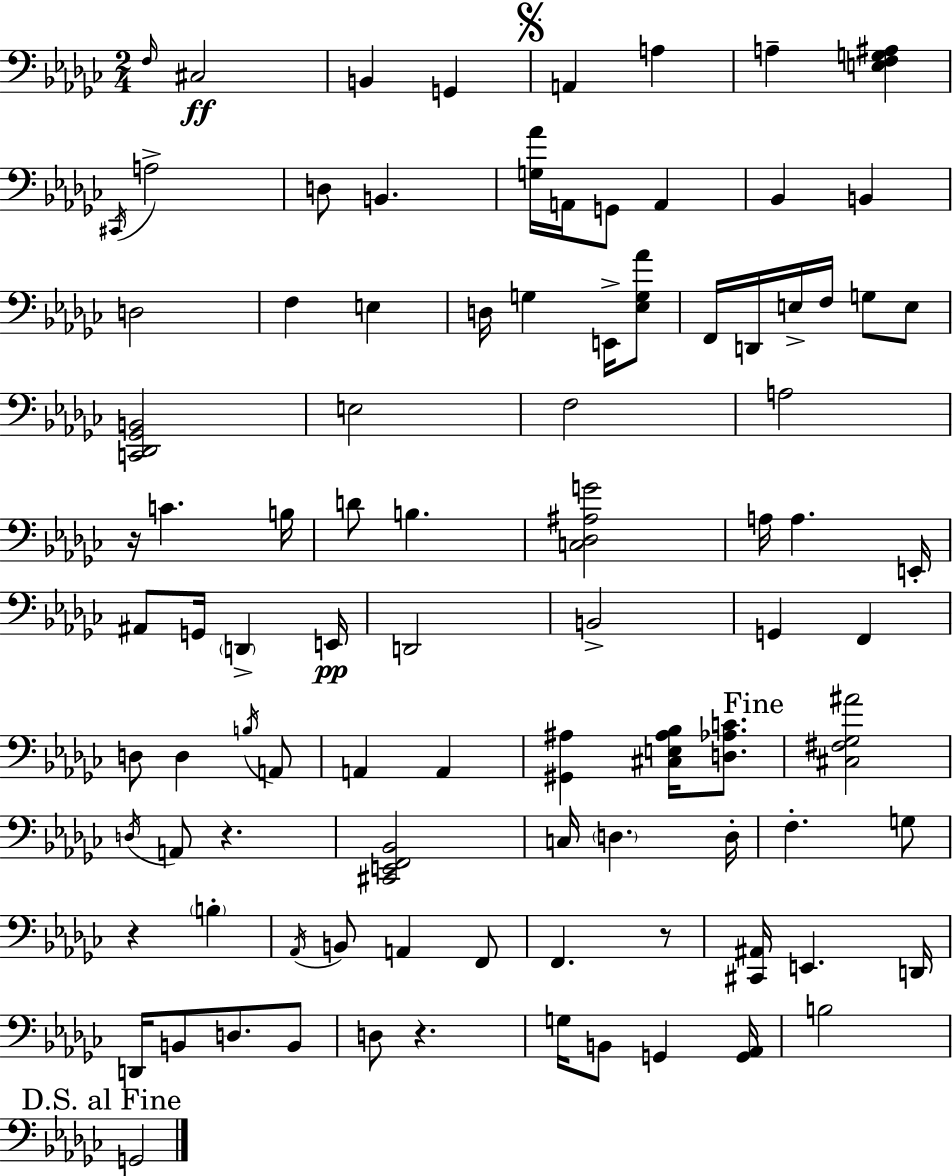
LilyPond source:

{
  \clef bass
  \numericTimeSignature
  \time 2/4
  \key ees \minor
  \grace { f16 }\ff cis2 | b,4 g,4 | \mark \markup { \musicglyph "scripts.segno" } a,4 a4 | a4-- <e f g ais>4 | \break \acciaccatura { cis,16 } a2-> | d8 b,4. | <g aes'>16 a,16 g,8 a,4 | bes,4 b,4 | \break d2 | f4 e4 | d16 g4 e,16-> <ees g aes'>8 | f,16 d,16 e16-> f16 g8 e8 | \break <c, des, ges, b,>2 | e2 | f2 | a2 | \break r16 c'4. b16 | d'8 b4. | <c des ais g'>2 | a16 a4. e,16-. | \break ais,8 g,16 \parenthesize d,4-> e,16\pp | d,2 | b,2-> | g,4 f,4 | \break d8 d4 \acciaccatura { b16 } a,8 | a,4 a,4 | <gis, ais>4 <cis e ais bes>16 <d aes c'>8. | \once \override Score.RehearsalMark.break-visibility = #begin-of-line-invisible \once \override Score.RehearsalMark.self-alignment-X = #RIGHT \mark "Fine" <cis fis ges ais'>2 | \break \acciaccatura { d16 } a,8 r4. | <cis, e, f, bes,>2 | c16 \parenthesize d4. d16-. | f4.-. g8 | \break r4 \parenthesize b4-. | \acciaccatura { aes,16 } b,8 a,4 f,8 | f,4. r8 | <cis, ais,>16 e,4. d,16 | \break d,16 b,8 d8. b,8 | d8 r4. | g16 b,8 g,4 <g, aes,>16 | b2 | \break g,2 | \once \override Score.RehearsalMark.break-visibility = #begin-of-line-invisible \once \override Score.RehearsalMark.self-alignment-X = #RIGHT \mark "D.S. al Fine" \bar "|."
}